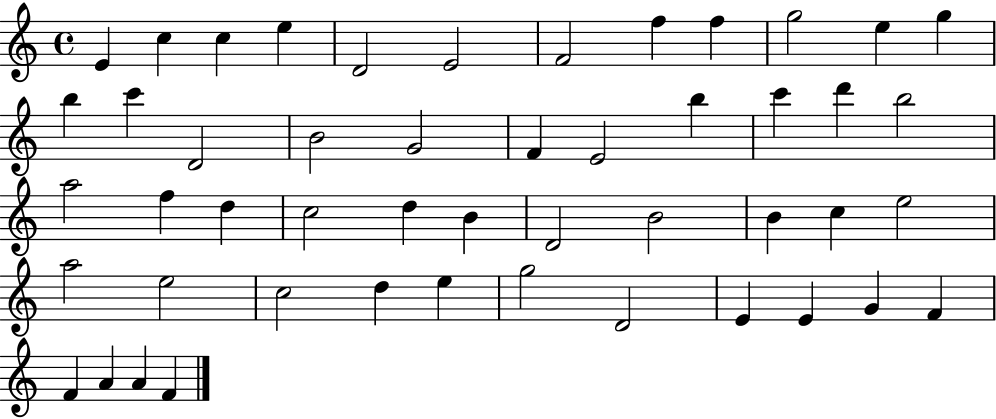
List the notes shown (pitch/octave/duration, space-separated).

E4/q C5/q C5/q E5/q D4/h E4/h F4/h F5/q F5/q G5/h E5/q G5/q B5/q C6/q D4/h B4/h G4/h F4/q E4/h B5/q C6/q D6/q B5/h A5/h F5/q D5/q C5/h D5/q B4/q D4/h B4/h B4/q C5/q E5/h A5/h E5/h C5/h D5/q E5/q G5/h D4/h E4/q E4/q G4/q F4/q F4/q A4/q A4/q F4/q